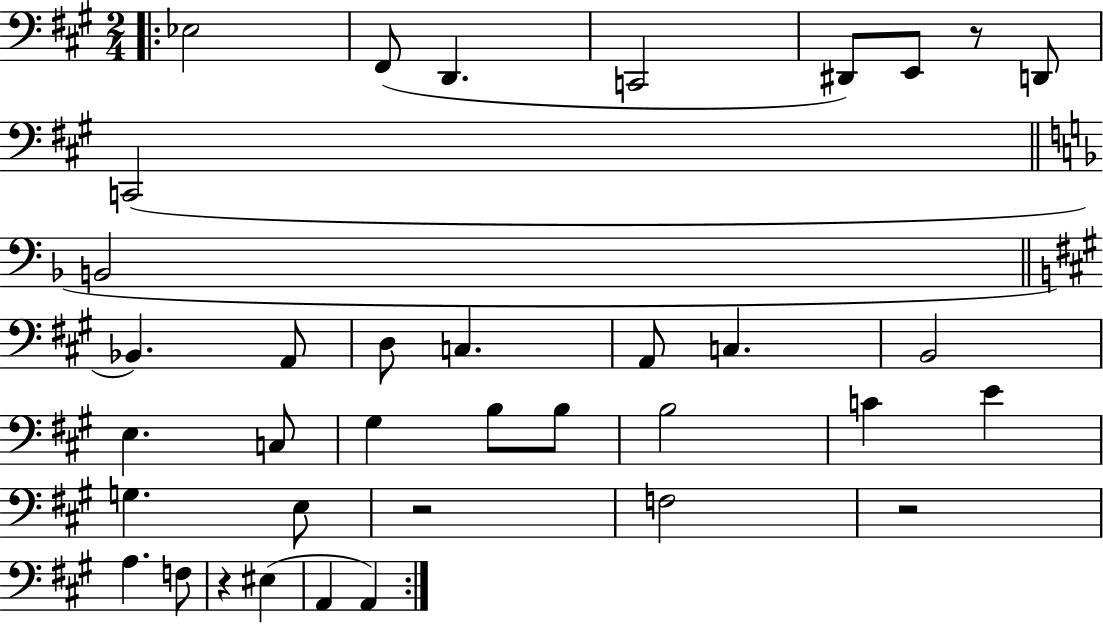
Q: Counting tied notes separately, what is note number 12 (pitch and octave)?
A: D3